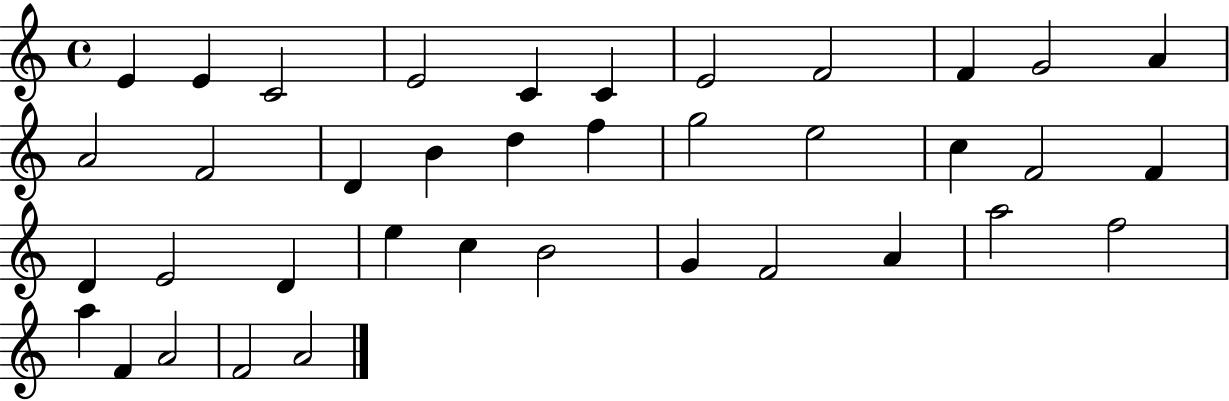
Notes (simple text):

E4/q E4/q C4/h E4/h C4/q C4/q E4/h F4/h F4/q G4/h A4/q A4/h F4/h D4/q B4/q D5/q F5/q G5/h E5/h C5/q F4/h F4/q D4/q E4/h D4/q E5/q C5/q B4/h G4/q F4/h A4/q A5/h F5/h A5/q F4/q A4/h F4/h A4/h